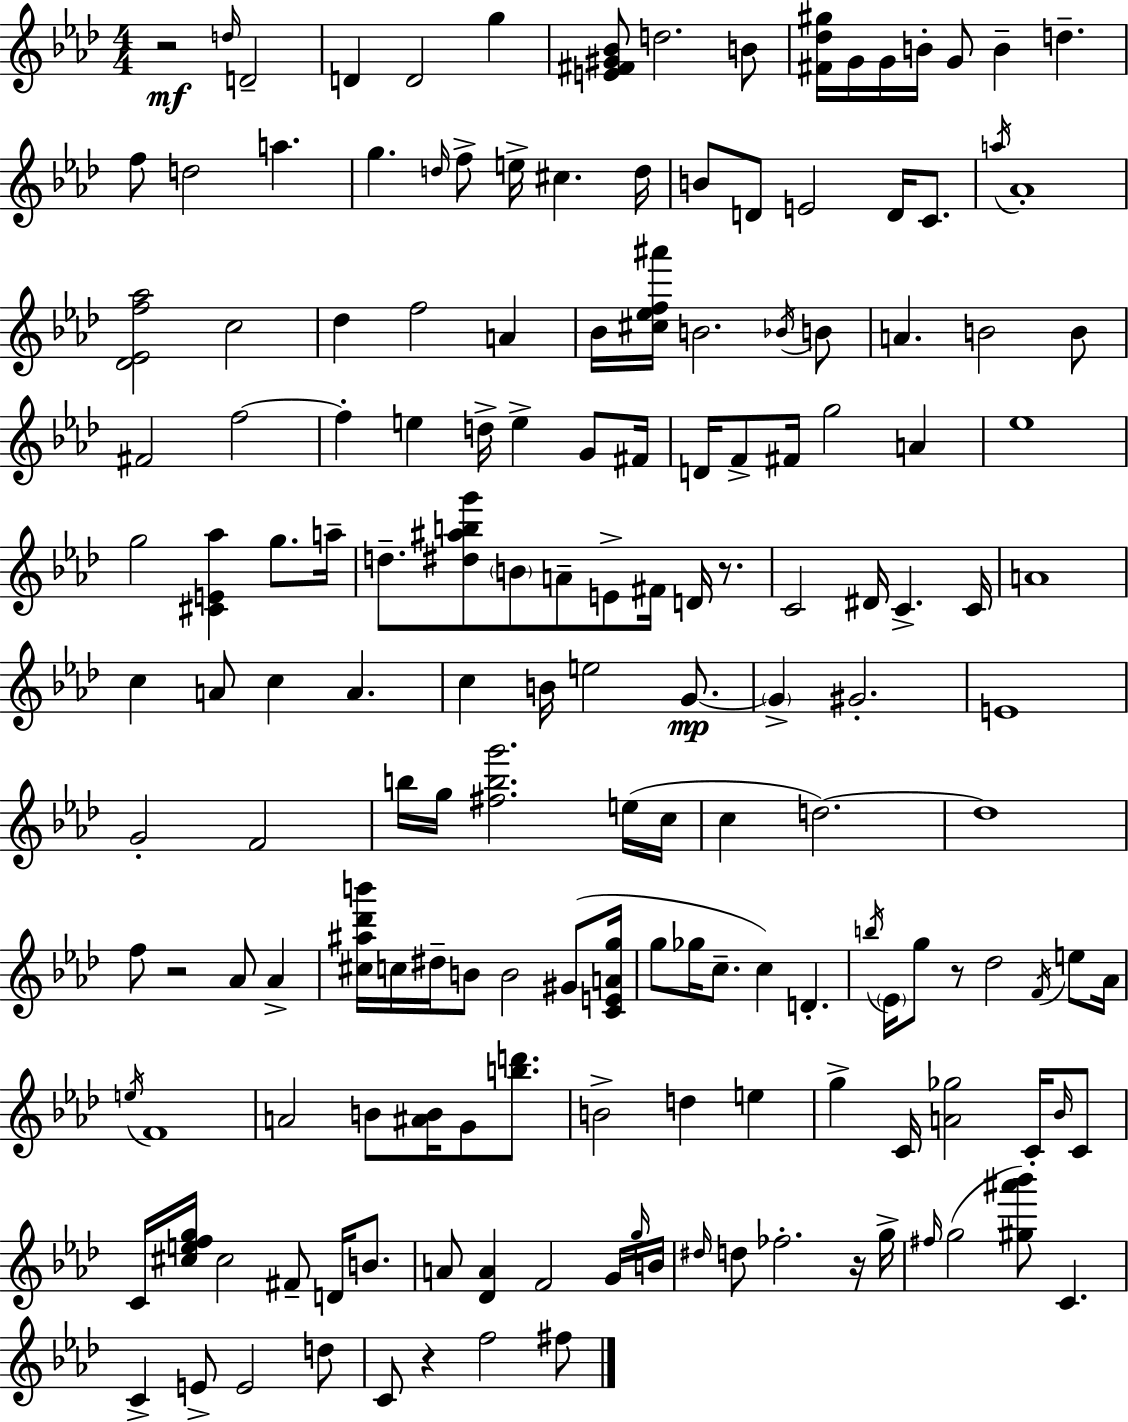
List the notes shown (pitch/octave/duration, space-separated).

R/h {D5/s} D4/h D4/q D4/h G5/q [E4,F#4,G#4,Bb4]/e D5/h. B4/e [F#4,Db5,G#5]/s G4/s G4/s B4/s G4/e B4/q D5/q. F5/e D5/h A5/q. G5/q. {D5/s} F5/e E5/s C#5/q. D5/s B4/e D4/e E4/h D4/s C4/e. {A5/s} Ab4/w [Db4,Eb4,F5,Ab5]/h C5/h Db5/q F5/h A4/q Bb4/s [C#5,Eb5,F5,A#6]/s B4/h. {Bb4/s} B4/e A4/q. B4/h B4/e F#4/h F5/h F5/q E5/q D5/s E5/q G4/e F#4/s D4/s F4/e F#4/s G5/h A4/q Eb5/w G5/h [C#4,E4,Ab5]/q G5/e. A5/s D5/e. [D#5,A#5,B5,G6]/e B4/e A4/e E4/e F#4/s D4/s R/e. C4/h D#4/s C4/q. C4/s A4/w C5/q A4/e C5/q A4/q. C5/q B4/s E5/h G4/e. G4/q G#4/h. E4/w G4/h F4/h B5/s G5/s [F#5,B5,G6]/h. E5/s C5/s C5/q D5/h. D5/w F5/e R/h Ab4/e Ab4/q [C#5,A#5,Db6,B6]/s C5/s D#5/s B4/e B4/h G#4/e [C4,E4,A4,G5]/s G5/e Gb5/s C5/e. C5/q D4/q. {B5/s} Eb4/s G5/e R/e Db5/h {F4/s} E5/e Ab4/s {E5/s} F4/w A4/h B4/e [A#4,B4]/s G4/e [B5,D6]/e. B4/h D5/q E5/q G5/q C4/s [A4,Gb5]/h C4/s {Bb4/s} C4/e C4/s [C#5,E5,F5,G5]/s C#5/h F#4/e D4/s B4/e. A4/e [Db4,A4]/q F4/h G4/s {G5/s} B4/s {D#5/s} D5/e Fb5/h. R/s G5/s {F#5/s} G5/h [G#5,A#6,Bb6]/e C4/q. C4/q E4/e E4/h D5/e C4/e R/q F5/h F#5/e